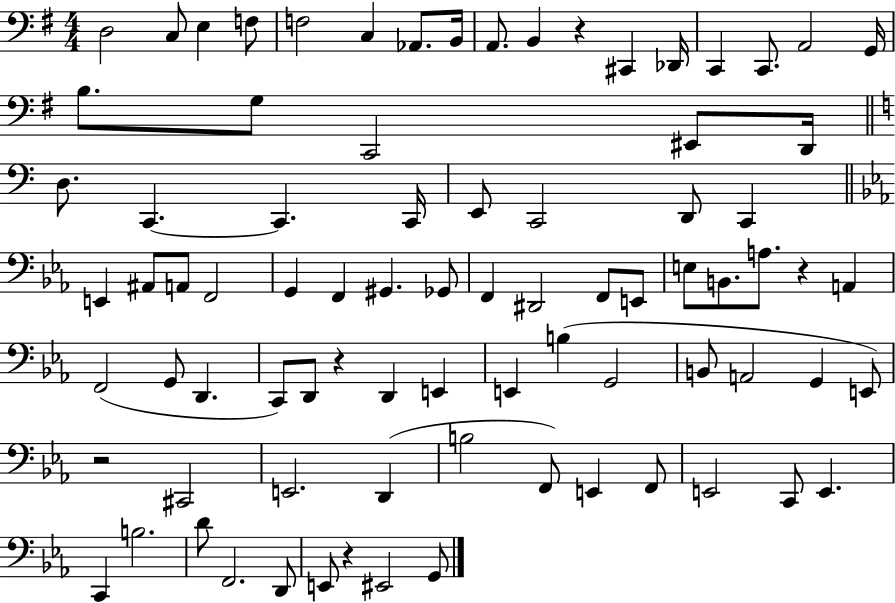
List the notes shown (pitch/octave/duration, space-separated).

D3/h C3/e E3/q F3/e F3/h C3/q Ab2/e. B2/s A2/e. B2/q R/q C#2/q Db2/s C2/q C2/e. A2/h G2/s B3/e. G3/e C2/h E#2/e D2/s D3/e. C2/q. C2/q. C2/s E2/e C2/h D2/e C2/q E2/q A#2/e A2/e F2/h G2/q F2/q G#2/q. Gb2/e F2/q D#2/h F2/e E2/e E3/e B2/e. A3/e. R/q A2/q F2/h G2/e D2/q. C2/e D2/e R/q D2/q E2/q E2/q B3/q G2/h B2/e A2/h G2/q E2/e R/h C#2/h E2/h. D2/q B3/h F2/e E2/q F2/e E2/h C2/e E2/q. C2/q B3/h. D4/e F2/h. D2/e E2/e R/q E#2/h G2/e